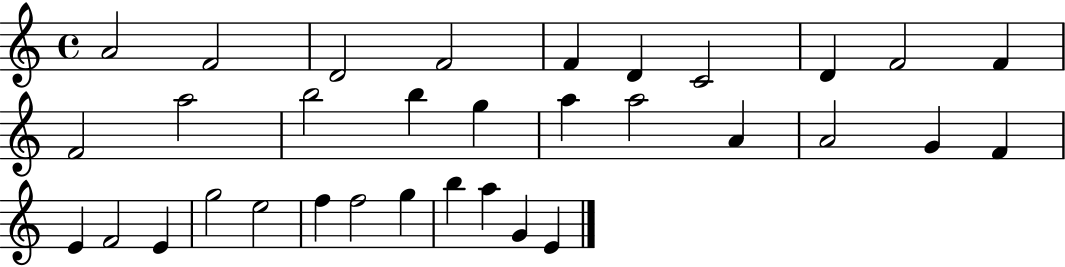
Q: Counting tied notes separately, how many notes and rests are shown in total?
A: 33